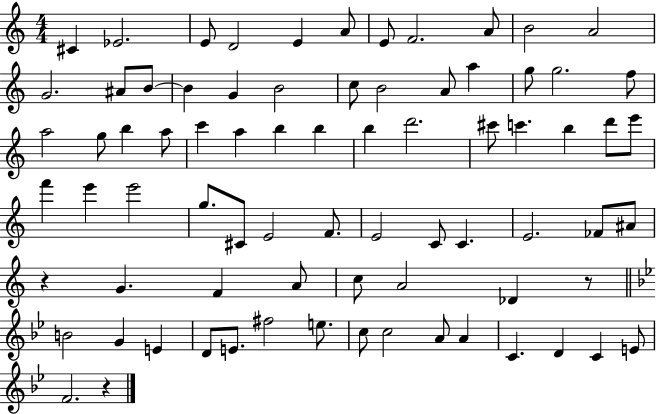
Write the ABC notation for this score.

X:1
T:
M:4/4
L:1/8
K:C
^C2 _E6 | E D4 E2 A | E F6 A | B4 A4 |
G6 ^A B- | B2 G2 B4 | c B4 A a2 | g g6 f |
a4 g b2 a | c'2 a2 b2 b2 | b2 d'6 | ^c' =c'3 b2 d' e' |
f'2 e'2 e'4 | g3/2 ^C E4 F3/2 | E4 C C3 | E6 _F ^A |
z2 G3 F2 A | c A4 _D2 z ||
K:Bb
=B4 G2 =E2 | D =E3/2 ^f4 =e3/2 | c c4 A A2 | C3 D2 C2 =E |
F6 z2 |]